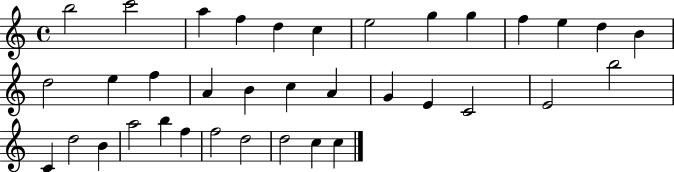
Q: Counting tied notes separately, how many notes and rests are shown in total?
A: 36